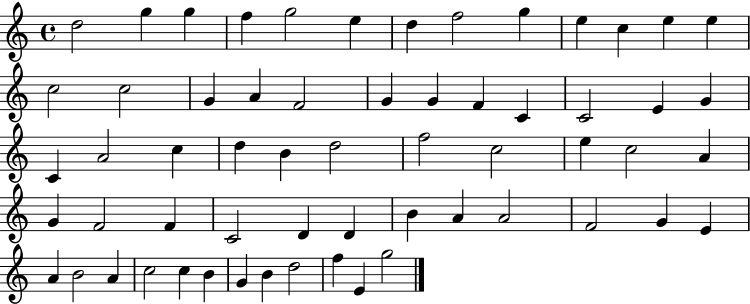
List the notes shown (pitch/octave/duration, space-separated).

D5/h G5/q G5/q F5/q G5/h E5/q D5/q F5/h G5/q E5/q C5/q E5/q E5/q C5/h C5/h G4/q A4/q F4/h G4/q G4/q F4/q C4/q C4/h E4/q G4/q C4/q A4/h C5/q D5/q B4/q D5/h F5/h C5/h E5/q C5/h A4/q G4/q F4/h F4/q C4/h D4/q D4/q B4/q A4/q A4/h F4/h G4/q E4/q A4/q B4/h A4/q C5/h C5/q B4/q G4/q B4/q D5/h F5/q E4/q G5/h